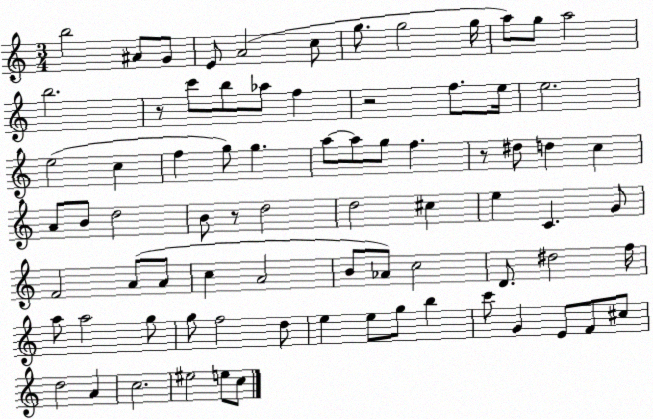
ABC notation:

X:1
T:
M:3/4
L:1/8
K:C
b4 ^A G | E (A4 c | g3/2 g4 g/2 | a) g a4 |
b6 | z c' b _a f2 | z4 f3/2 e/2 | e6 |
(e4 c2 | f2 g) g3 | a- a g f3 | z ^d =d2 c2 |
A B d4 | B z d4 | d4 ^c2 | e2 C3 G |
F4 (A A | c2 A4 | B _A) c4 | D3/2 ^d4 f/2 |
a a4 g | g f4 d | e2 e g b2 | c' G2 E F ^c |
d4 A2 | c6 | ^e4 =e c |]